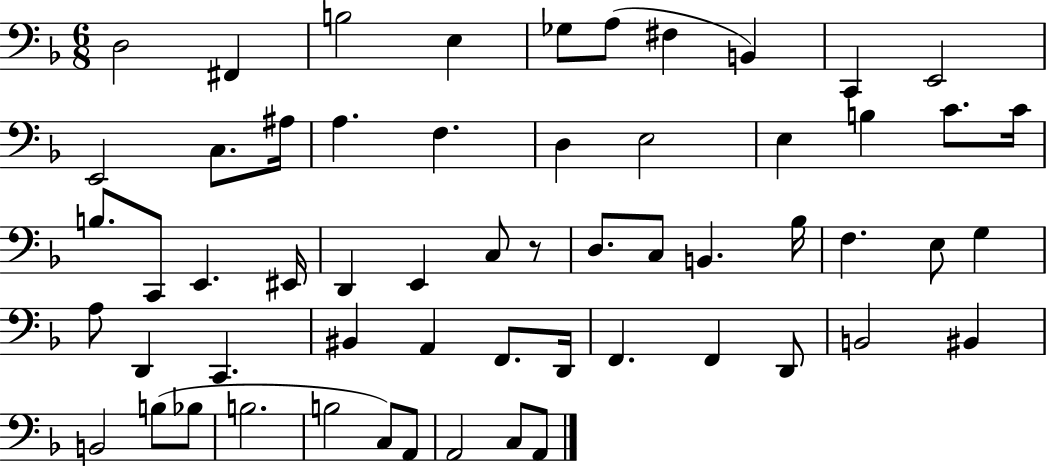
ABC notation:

X:1
T:
M:6/8
L:1/8
K:F clef=bass
D,4 ^F,,2 | =B,4 E,2 | _G, (A, ^F,2 =B,,2) | C,,2 E,,4 |
E,,4 C,3/2 ^A,/2 | A,3 F,3 | D,2 E,4 | E,2 =B,2 C3/2 C/2 |
=B,3/2 C,, E,,3 ^E,,/2 | D,,2 E,,2 C, z | D,3/2 C, =B,,3 _B,/2 | F,3 E, G,2 |
A, D,,2 C,,3 | ^B,,2 A,,2 F,,3/2 D,,/2 | F,,3 F,,2 D,, | =B,,4 ^B,,2 |
=B,,4 (=B, _B, | =B,6 | =B,4 C,) A,, | A,,4 C, A,, |]